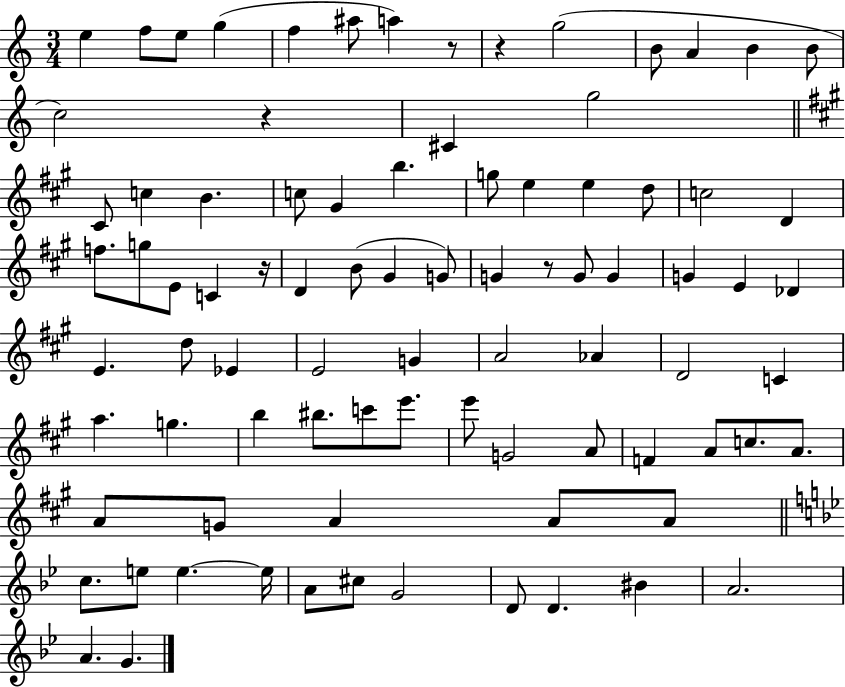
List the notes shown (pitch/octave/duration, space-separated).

E5/q F5/e E5/e G5/q F5/q A#5/e A5/q R/e R/q G5/h B4/e A4/q B4/q B4/e C5/h R/q C#4/q G5/h C#4/e C5/q B4/q. C5/e G#4/q B5/q. G5/e E5/q E5/q D5/e C5/h D4/q F5/e. G5/e E4/e C4/q R/s D4/q B4/e G#4/q G4/e G4/q R/e G4/e G4/q G4/q E4/q Db4/q E4/q. D5/e Eb4/q E4/h G4/q A4/h Ab4/q D4/h C4/q A5/q. G5/q. B5/q B#5/e. C6/e E6/e. E6/e G4/h A4/e F4/q A4/e C5/e. A4/e. A4/e G4/e A4/q A4/e A4/e C5/e. E5/e E5/q. E5/s A4/e C#5/e G4/h D4/e D4/q. B#4/q A4/h. A4/q. G4/q.